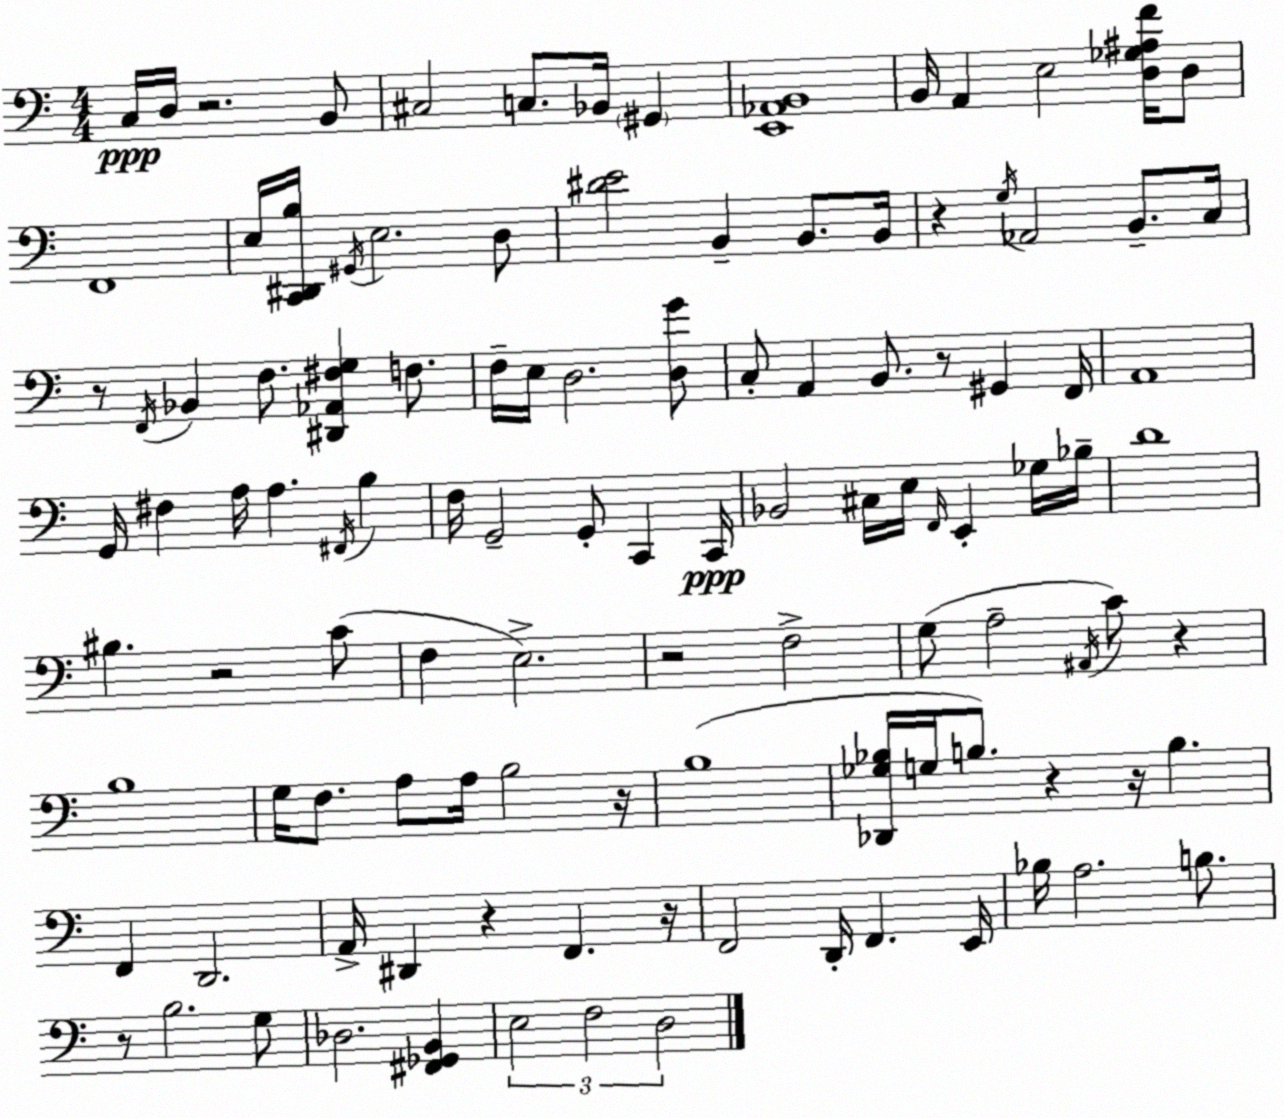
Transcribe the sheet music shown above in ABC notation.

X:1
T:
M:4/4
L:1/8
K:C clef=bass
!ppp!C,/2 D,/2 z6 B,, | ^C,4 =C,3/2 _B,,/2 ^G,,2 | [E,,_A,,B,,]8 | B,,/2 A,,2 E,4 [D,_G,^A,F]/2 D, |
F,,8 | E,/2 [C,,^D,,B,]/2 {/^G,,/2} E,6 =D, | [^DE]4 !tenuto!B,,2 B,,3/2 B,,/2 | z2 {/G,/2} _A,,4 !tenuto!B,,3/2 C,/2 |
z {/F,,/2} _B,,2 F,3/2 [^D,,_A,,^F,G,]2 =F,3/2 | !tenuto!F,/2 E,/2 D,6 [D,G] | .C, A,,2 B,,3/2 z ^G,,2 F,,/2 | A,,8 |
G,,/2 ^F,2 A,/2 A,3 {/^F,,/2} B,2 | F,/2 !tenuto!G,,4 .G,, C,,2 !ppp!C,,/2 | _B,,4 ^C,/2 E,/2 {F,,/2} .E,,2 _G,/2 !tenuto!_B,/2 | D8 |
^B,3 z4 (C | F,2 !accent!E,6) | z4 !accent!F,4 | (G, !tenuto!A,4 {/^A,,/2} C) z2 |
B,8 | G,/2 F,3/2 A, A,/2 B,4 z/2 | (B,8 | [_D,,_G,_B,]/2 =G,/2 =B,3/2) z2 z/2 =B,3 |
F,,2 D,,6 | !accent!A,,/2 ^D,,2 z2 F,,3 z/2 | F,,4 .D,,/2 F,,3 E,,/2 | _B,/2 A,6 =B,3/2 |
z B,6 G, | _D,6 [^F,,_G,,B,,]2 | (3E,4 F,4 D,4 |]